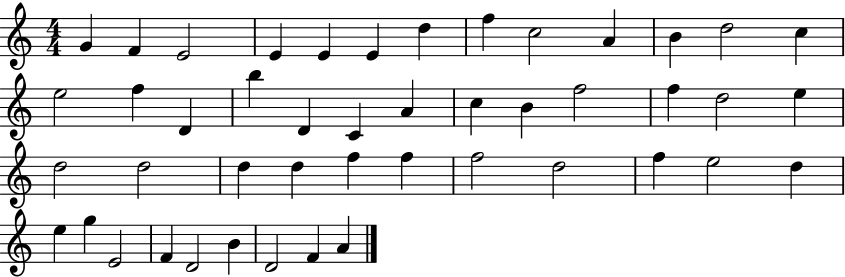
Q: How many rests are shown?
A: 0